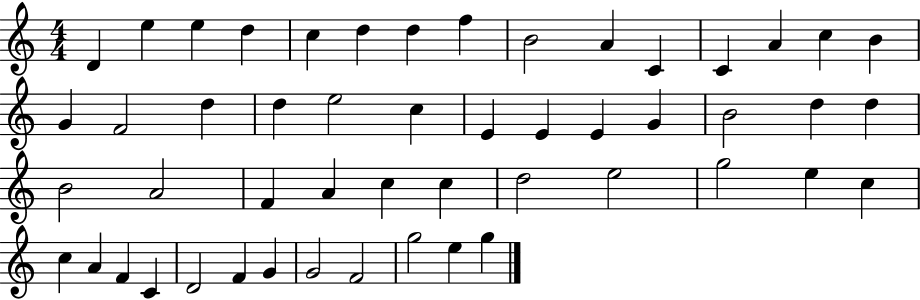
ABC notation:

X:1
T:
M:4/4
L:1/8
K:C
D2 e2 e2 d2 | c2 d2 d2 f2 | B4 A2 C2 | C2 A2 c2 B2 |
G2 F4 d2 | d2 e4 c2 | E2 E2 E2 G2 | B4 d2 d2 |
B4 A4 | F2 A2 c2 c2 | d4 e4 | g4 e2 c2 |
c2 A2 F2 C2 | D4 F2 G2 | G4 F4 | g4 e2 g2 |]